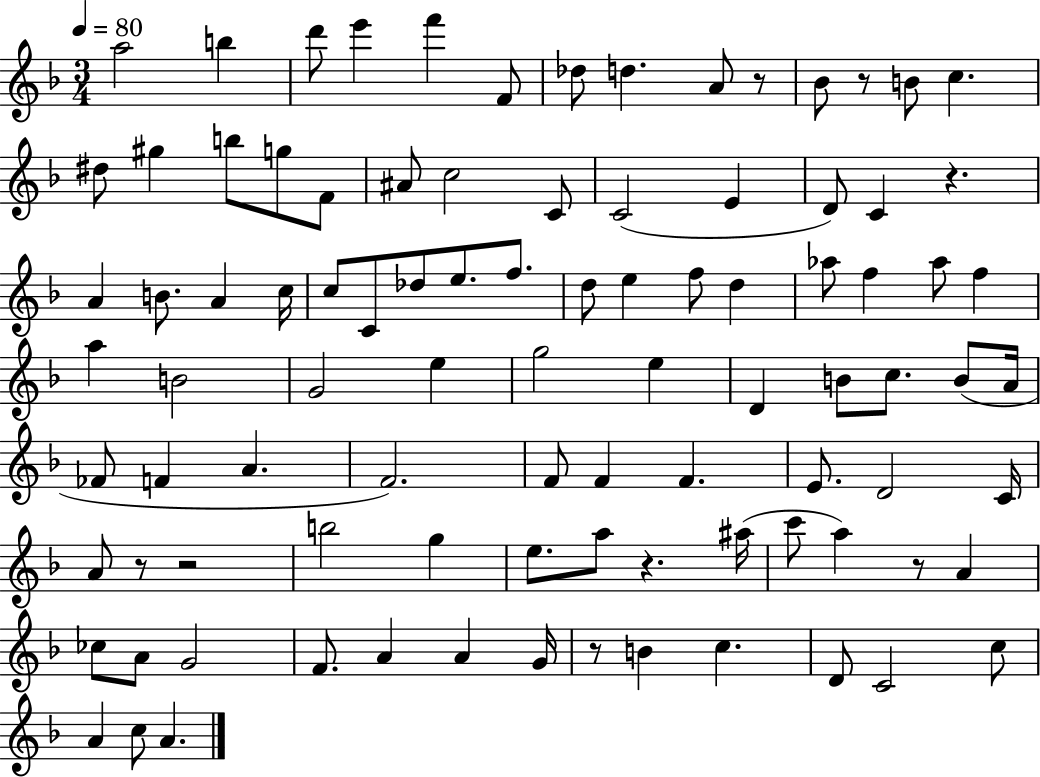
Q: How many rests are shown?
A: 8